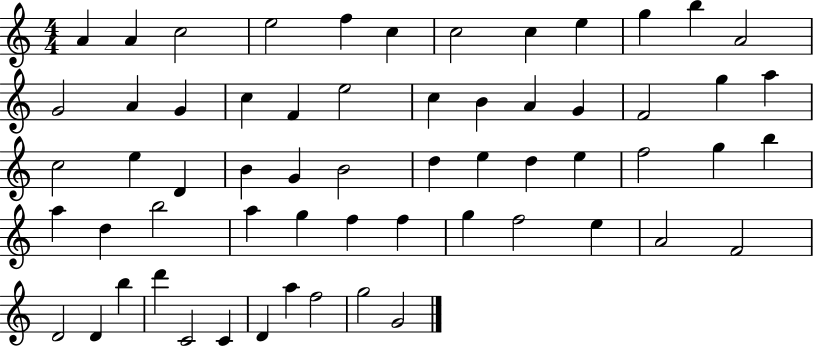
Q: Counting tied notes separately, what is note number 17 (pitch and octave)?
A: F4